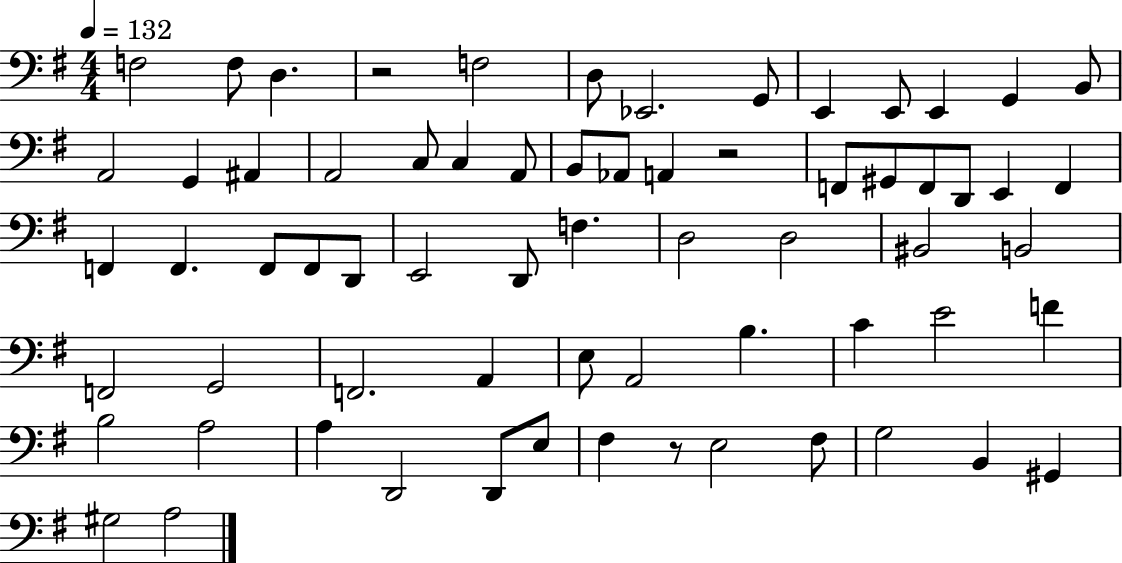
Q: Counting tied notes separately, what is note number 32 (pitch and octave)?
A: F2